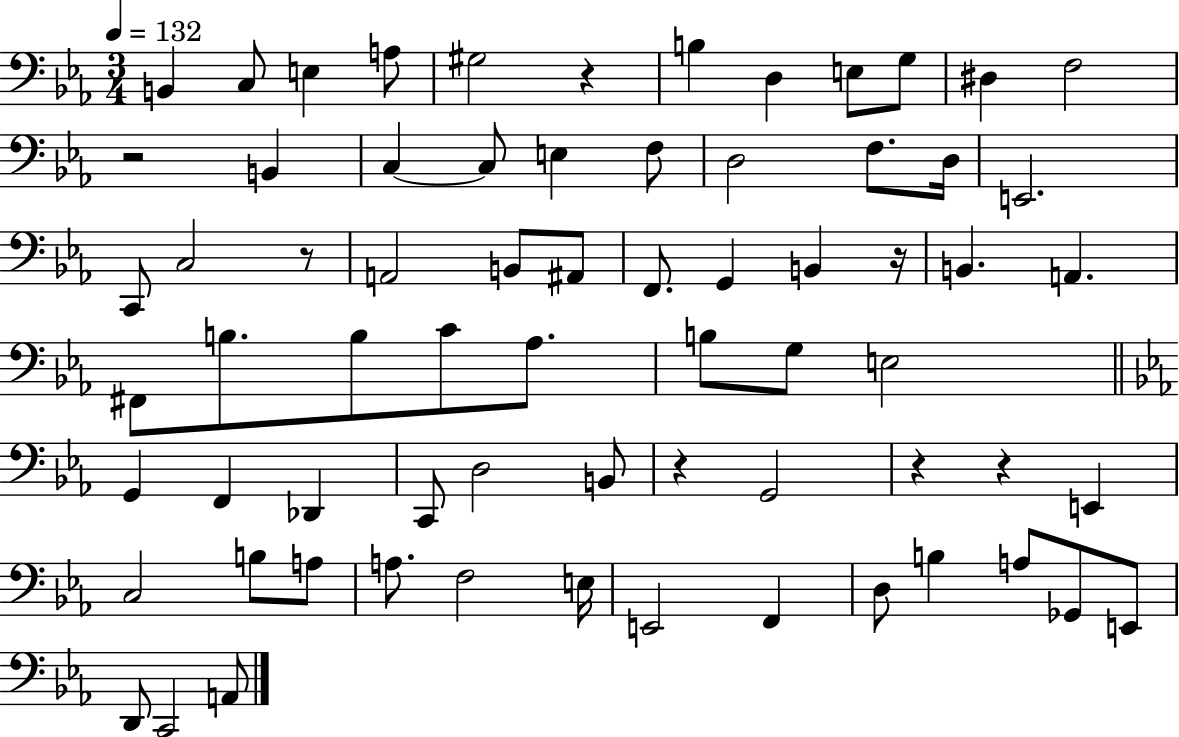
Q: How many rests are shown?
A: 7